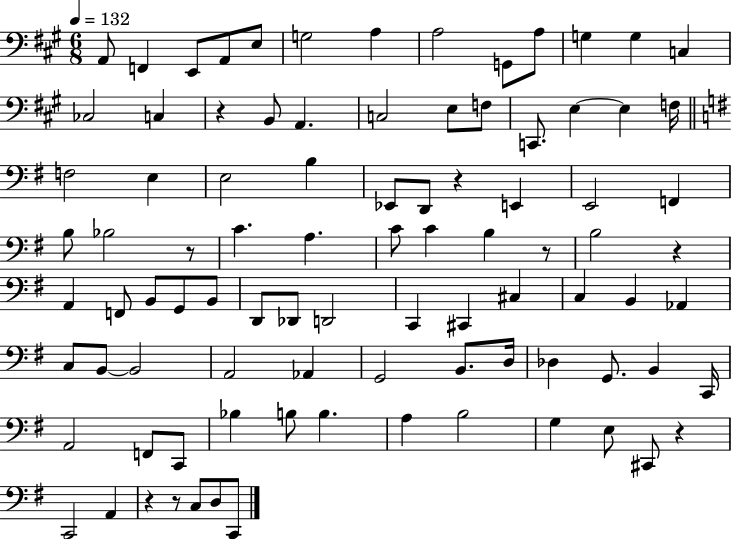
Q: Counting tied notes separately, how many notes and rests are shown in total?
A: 91